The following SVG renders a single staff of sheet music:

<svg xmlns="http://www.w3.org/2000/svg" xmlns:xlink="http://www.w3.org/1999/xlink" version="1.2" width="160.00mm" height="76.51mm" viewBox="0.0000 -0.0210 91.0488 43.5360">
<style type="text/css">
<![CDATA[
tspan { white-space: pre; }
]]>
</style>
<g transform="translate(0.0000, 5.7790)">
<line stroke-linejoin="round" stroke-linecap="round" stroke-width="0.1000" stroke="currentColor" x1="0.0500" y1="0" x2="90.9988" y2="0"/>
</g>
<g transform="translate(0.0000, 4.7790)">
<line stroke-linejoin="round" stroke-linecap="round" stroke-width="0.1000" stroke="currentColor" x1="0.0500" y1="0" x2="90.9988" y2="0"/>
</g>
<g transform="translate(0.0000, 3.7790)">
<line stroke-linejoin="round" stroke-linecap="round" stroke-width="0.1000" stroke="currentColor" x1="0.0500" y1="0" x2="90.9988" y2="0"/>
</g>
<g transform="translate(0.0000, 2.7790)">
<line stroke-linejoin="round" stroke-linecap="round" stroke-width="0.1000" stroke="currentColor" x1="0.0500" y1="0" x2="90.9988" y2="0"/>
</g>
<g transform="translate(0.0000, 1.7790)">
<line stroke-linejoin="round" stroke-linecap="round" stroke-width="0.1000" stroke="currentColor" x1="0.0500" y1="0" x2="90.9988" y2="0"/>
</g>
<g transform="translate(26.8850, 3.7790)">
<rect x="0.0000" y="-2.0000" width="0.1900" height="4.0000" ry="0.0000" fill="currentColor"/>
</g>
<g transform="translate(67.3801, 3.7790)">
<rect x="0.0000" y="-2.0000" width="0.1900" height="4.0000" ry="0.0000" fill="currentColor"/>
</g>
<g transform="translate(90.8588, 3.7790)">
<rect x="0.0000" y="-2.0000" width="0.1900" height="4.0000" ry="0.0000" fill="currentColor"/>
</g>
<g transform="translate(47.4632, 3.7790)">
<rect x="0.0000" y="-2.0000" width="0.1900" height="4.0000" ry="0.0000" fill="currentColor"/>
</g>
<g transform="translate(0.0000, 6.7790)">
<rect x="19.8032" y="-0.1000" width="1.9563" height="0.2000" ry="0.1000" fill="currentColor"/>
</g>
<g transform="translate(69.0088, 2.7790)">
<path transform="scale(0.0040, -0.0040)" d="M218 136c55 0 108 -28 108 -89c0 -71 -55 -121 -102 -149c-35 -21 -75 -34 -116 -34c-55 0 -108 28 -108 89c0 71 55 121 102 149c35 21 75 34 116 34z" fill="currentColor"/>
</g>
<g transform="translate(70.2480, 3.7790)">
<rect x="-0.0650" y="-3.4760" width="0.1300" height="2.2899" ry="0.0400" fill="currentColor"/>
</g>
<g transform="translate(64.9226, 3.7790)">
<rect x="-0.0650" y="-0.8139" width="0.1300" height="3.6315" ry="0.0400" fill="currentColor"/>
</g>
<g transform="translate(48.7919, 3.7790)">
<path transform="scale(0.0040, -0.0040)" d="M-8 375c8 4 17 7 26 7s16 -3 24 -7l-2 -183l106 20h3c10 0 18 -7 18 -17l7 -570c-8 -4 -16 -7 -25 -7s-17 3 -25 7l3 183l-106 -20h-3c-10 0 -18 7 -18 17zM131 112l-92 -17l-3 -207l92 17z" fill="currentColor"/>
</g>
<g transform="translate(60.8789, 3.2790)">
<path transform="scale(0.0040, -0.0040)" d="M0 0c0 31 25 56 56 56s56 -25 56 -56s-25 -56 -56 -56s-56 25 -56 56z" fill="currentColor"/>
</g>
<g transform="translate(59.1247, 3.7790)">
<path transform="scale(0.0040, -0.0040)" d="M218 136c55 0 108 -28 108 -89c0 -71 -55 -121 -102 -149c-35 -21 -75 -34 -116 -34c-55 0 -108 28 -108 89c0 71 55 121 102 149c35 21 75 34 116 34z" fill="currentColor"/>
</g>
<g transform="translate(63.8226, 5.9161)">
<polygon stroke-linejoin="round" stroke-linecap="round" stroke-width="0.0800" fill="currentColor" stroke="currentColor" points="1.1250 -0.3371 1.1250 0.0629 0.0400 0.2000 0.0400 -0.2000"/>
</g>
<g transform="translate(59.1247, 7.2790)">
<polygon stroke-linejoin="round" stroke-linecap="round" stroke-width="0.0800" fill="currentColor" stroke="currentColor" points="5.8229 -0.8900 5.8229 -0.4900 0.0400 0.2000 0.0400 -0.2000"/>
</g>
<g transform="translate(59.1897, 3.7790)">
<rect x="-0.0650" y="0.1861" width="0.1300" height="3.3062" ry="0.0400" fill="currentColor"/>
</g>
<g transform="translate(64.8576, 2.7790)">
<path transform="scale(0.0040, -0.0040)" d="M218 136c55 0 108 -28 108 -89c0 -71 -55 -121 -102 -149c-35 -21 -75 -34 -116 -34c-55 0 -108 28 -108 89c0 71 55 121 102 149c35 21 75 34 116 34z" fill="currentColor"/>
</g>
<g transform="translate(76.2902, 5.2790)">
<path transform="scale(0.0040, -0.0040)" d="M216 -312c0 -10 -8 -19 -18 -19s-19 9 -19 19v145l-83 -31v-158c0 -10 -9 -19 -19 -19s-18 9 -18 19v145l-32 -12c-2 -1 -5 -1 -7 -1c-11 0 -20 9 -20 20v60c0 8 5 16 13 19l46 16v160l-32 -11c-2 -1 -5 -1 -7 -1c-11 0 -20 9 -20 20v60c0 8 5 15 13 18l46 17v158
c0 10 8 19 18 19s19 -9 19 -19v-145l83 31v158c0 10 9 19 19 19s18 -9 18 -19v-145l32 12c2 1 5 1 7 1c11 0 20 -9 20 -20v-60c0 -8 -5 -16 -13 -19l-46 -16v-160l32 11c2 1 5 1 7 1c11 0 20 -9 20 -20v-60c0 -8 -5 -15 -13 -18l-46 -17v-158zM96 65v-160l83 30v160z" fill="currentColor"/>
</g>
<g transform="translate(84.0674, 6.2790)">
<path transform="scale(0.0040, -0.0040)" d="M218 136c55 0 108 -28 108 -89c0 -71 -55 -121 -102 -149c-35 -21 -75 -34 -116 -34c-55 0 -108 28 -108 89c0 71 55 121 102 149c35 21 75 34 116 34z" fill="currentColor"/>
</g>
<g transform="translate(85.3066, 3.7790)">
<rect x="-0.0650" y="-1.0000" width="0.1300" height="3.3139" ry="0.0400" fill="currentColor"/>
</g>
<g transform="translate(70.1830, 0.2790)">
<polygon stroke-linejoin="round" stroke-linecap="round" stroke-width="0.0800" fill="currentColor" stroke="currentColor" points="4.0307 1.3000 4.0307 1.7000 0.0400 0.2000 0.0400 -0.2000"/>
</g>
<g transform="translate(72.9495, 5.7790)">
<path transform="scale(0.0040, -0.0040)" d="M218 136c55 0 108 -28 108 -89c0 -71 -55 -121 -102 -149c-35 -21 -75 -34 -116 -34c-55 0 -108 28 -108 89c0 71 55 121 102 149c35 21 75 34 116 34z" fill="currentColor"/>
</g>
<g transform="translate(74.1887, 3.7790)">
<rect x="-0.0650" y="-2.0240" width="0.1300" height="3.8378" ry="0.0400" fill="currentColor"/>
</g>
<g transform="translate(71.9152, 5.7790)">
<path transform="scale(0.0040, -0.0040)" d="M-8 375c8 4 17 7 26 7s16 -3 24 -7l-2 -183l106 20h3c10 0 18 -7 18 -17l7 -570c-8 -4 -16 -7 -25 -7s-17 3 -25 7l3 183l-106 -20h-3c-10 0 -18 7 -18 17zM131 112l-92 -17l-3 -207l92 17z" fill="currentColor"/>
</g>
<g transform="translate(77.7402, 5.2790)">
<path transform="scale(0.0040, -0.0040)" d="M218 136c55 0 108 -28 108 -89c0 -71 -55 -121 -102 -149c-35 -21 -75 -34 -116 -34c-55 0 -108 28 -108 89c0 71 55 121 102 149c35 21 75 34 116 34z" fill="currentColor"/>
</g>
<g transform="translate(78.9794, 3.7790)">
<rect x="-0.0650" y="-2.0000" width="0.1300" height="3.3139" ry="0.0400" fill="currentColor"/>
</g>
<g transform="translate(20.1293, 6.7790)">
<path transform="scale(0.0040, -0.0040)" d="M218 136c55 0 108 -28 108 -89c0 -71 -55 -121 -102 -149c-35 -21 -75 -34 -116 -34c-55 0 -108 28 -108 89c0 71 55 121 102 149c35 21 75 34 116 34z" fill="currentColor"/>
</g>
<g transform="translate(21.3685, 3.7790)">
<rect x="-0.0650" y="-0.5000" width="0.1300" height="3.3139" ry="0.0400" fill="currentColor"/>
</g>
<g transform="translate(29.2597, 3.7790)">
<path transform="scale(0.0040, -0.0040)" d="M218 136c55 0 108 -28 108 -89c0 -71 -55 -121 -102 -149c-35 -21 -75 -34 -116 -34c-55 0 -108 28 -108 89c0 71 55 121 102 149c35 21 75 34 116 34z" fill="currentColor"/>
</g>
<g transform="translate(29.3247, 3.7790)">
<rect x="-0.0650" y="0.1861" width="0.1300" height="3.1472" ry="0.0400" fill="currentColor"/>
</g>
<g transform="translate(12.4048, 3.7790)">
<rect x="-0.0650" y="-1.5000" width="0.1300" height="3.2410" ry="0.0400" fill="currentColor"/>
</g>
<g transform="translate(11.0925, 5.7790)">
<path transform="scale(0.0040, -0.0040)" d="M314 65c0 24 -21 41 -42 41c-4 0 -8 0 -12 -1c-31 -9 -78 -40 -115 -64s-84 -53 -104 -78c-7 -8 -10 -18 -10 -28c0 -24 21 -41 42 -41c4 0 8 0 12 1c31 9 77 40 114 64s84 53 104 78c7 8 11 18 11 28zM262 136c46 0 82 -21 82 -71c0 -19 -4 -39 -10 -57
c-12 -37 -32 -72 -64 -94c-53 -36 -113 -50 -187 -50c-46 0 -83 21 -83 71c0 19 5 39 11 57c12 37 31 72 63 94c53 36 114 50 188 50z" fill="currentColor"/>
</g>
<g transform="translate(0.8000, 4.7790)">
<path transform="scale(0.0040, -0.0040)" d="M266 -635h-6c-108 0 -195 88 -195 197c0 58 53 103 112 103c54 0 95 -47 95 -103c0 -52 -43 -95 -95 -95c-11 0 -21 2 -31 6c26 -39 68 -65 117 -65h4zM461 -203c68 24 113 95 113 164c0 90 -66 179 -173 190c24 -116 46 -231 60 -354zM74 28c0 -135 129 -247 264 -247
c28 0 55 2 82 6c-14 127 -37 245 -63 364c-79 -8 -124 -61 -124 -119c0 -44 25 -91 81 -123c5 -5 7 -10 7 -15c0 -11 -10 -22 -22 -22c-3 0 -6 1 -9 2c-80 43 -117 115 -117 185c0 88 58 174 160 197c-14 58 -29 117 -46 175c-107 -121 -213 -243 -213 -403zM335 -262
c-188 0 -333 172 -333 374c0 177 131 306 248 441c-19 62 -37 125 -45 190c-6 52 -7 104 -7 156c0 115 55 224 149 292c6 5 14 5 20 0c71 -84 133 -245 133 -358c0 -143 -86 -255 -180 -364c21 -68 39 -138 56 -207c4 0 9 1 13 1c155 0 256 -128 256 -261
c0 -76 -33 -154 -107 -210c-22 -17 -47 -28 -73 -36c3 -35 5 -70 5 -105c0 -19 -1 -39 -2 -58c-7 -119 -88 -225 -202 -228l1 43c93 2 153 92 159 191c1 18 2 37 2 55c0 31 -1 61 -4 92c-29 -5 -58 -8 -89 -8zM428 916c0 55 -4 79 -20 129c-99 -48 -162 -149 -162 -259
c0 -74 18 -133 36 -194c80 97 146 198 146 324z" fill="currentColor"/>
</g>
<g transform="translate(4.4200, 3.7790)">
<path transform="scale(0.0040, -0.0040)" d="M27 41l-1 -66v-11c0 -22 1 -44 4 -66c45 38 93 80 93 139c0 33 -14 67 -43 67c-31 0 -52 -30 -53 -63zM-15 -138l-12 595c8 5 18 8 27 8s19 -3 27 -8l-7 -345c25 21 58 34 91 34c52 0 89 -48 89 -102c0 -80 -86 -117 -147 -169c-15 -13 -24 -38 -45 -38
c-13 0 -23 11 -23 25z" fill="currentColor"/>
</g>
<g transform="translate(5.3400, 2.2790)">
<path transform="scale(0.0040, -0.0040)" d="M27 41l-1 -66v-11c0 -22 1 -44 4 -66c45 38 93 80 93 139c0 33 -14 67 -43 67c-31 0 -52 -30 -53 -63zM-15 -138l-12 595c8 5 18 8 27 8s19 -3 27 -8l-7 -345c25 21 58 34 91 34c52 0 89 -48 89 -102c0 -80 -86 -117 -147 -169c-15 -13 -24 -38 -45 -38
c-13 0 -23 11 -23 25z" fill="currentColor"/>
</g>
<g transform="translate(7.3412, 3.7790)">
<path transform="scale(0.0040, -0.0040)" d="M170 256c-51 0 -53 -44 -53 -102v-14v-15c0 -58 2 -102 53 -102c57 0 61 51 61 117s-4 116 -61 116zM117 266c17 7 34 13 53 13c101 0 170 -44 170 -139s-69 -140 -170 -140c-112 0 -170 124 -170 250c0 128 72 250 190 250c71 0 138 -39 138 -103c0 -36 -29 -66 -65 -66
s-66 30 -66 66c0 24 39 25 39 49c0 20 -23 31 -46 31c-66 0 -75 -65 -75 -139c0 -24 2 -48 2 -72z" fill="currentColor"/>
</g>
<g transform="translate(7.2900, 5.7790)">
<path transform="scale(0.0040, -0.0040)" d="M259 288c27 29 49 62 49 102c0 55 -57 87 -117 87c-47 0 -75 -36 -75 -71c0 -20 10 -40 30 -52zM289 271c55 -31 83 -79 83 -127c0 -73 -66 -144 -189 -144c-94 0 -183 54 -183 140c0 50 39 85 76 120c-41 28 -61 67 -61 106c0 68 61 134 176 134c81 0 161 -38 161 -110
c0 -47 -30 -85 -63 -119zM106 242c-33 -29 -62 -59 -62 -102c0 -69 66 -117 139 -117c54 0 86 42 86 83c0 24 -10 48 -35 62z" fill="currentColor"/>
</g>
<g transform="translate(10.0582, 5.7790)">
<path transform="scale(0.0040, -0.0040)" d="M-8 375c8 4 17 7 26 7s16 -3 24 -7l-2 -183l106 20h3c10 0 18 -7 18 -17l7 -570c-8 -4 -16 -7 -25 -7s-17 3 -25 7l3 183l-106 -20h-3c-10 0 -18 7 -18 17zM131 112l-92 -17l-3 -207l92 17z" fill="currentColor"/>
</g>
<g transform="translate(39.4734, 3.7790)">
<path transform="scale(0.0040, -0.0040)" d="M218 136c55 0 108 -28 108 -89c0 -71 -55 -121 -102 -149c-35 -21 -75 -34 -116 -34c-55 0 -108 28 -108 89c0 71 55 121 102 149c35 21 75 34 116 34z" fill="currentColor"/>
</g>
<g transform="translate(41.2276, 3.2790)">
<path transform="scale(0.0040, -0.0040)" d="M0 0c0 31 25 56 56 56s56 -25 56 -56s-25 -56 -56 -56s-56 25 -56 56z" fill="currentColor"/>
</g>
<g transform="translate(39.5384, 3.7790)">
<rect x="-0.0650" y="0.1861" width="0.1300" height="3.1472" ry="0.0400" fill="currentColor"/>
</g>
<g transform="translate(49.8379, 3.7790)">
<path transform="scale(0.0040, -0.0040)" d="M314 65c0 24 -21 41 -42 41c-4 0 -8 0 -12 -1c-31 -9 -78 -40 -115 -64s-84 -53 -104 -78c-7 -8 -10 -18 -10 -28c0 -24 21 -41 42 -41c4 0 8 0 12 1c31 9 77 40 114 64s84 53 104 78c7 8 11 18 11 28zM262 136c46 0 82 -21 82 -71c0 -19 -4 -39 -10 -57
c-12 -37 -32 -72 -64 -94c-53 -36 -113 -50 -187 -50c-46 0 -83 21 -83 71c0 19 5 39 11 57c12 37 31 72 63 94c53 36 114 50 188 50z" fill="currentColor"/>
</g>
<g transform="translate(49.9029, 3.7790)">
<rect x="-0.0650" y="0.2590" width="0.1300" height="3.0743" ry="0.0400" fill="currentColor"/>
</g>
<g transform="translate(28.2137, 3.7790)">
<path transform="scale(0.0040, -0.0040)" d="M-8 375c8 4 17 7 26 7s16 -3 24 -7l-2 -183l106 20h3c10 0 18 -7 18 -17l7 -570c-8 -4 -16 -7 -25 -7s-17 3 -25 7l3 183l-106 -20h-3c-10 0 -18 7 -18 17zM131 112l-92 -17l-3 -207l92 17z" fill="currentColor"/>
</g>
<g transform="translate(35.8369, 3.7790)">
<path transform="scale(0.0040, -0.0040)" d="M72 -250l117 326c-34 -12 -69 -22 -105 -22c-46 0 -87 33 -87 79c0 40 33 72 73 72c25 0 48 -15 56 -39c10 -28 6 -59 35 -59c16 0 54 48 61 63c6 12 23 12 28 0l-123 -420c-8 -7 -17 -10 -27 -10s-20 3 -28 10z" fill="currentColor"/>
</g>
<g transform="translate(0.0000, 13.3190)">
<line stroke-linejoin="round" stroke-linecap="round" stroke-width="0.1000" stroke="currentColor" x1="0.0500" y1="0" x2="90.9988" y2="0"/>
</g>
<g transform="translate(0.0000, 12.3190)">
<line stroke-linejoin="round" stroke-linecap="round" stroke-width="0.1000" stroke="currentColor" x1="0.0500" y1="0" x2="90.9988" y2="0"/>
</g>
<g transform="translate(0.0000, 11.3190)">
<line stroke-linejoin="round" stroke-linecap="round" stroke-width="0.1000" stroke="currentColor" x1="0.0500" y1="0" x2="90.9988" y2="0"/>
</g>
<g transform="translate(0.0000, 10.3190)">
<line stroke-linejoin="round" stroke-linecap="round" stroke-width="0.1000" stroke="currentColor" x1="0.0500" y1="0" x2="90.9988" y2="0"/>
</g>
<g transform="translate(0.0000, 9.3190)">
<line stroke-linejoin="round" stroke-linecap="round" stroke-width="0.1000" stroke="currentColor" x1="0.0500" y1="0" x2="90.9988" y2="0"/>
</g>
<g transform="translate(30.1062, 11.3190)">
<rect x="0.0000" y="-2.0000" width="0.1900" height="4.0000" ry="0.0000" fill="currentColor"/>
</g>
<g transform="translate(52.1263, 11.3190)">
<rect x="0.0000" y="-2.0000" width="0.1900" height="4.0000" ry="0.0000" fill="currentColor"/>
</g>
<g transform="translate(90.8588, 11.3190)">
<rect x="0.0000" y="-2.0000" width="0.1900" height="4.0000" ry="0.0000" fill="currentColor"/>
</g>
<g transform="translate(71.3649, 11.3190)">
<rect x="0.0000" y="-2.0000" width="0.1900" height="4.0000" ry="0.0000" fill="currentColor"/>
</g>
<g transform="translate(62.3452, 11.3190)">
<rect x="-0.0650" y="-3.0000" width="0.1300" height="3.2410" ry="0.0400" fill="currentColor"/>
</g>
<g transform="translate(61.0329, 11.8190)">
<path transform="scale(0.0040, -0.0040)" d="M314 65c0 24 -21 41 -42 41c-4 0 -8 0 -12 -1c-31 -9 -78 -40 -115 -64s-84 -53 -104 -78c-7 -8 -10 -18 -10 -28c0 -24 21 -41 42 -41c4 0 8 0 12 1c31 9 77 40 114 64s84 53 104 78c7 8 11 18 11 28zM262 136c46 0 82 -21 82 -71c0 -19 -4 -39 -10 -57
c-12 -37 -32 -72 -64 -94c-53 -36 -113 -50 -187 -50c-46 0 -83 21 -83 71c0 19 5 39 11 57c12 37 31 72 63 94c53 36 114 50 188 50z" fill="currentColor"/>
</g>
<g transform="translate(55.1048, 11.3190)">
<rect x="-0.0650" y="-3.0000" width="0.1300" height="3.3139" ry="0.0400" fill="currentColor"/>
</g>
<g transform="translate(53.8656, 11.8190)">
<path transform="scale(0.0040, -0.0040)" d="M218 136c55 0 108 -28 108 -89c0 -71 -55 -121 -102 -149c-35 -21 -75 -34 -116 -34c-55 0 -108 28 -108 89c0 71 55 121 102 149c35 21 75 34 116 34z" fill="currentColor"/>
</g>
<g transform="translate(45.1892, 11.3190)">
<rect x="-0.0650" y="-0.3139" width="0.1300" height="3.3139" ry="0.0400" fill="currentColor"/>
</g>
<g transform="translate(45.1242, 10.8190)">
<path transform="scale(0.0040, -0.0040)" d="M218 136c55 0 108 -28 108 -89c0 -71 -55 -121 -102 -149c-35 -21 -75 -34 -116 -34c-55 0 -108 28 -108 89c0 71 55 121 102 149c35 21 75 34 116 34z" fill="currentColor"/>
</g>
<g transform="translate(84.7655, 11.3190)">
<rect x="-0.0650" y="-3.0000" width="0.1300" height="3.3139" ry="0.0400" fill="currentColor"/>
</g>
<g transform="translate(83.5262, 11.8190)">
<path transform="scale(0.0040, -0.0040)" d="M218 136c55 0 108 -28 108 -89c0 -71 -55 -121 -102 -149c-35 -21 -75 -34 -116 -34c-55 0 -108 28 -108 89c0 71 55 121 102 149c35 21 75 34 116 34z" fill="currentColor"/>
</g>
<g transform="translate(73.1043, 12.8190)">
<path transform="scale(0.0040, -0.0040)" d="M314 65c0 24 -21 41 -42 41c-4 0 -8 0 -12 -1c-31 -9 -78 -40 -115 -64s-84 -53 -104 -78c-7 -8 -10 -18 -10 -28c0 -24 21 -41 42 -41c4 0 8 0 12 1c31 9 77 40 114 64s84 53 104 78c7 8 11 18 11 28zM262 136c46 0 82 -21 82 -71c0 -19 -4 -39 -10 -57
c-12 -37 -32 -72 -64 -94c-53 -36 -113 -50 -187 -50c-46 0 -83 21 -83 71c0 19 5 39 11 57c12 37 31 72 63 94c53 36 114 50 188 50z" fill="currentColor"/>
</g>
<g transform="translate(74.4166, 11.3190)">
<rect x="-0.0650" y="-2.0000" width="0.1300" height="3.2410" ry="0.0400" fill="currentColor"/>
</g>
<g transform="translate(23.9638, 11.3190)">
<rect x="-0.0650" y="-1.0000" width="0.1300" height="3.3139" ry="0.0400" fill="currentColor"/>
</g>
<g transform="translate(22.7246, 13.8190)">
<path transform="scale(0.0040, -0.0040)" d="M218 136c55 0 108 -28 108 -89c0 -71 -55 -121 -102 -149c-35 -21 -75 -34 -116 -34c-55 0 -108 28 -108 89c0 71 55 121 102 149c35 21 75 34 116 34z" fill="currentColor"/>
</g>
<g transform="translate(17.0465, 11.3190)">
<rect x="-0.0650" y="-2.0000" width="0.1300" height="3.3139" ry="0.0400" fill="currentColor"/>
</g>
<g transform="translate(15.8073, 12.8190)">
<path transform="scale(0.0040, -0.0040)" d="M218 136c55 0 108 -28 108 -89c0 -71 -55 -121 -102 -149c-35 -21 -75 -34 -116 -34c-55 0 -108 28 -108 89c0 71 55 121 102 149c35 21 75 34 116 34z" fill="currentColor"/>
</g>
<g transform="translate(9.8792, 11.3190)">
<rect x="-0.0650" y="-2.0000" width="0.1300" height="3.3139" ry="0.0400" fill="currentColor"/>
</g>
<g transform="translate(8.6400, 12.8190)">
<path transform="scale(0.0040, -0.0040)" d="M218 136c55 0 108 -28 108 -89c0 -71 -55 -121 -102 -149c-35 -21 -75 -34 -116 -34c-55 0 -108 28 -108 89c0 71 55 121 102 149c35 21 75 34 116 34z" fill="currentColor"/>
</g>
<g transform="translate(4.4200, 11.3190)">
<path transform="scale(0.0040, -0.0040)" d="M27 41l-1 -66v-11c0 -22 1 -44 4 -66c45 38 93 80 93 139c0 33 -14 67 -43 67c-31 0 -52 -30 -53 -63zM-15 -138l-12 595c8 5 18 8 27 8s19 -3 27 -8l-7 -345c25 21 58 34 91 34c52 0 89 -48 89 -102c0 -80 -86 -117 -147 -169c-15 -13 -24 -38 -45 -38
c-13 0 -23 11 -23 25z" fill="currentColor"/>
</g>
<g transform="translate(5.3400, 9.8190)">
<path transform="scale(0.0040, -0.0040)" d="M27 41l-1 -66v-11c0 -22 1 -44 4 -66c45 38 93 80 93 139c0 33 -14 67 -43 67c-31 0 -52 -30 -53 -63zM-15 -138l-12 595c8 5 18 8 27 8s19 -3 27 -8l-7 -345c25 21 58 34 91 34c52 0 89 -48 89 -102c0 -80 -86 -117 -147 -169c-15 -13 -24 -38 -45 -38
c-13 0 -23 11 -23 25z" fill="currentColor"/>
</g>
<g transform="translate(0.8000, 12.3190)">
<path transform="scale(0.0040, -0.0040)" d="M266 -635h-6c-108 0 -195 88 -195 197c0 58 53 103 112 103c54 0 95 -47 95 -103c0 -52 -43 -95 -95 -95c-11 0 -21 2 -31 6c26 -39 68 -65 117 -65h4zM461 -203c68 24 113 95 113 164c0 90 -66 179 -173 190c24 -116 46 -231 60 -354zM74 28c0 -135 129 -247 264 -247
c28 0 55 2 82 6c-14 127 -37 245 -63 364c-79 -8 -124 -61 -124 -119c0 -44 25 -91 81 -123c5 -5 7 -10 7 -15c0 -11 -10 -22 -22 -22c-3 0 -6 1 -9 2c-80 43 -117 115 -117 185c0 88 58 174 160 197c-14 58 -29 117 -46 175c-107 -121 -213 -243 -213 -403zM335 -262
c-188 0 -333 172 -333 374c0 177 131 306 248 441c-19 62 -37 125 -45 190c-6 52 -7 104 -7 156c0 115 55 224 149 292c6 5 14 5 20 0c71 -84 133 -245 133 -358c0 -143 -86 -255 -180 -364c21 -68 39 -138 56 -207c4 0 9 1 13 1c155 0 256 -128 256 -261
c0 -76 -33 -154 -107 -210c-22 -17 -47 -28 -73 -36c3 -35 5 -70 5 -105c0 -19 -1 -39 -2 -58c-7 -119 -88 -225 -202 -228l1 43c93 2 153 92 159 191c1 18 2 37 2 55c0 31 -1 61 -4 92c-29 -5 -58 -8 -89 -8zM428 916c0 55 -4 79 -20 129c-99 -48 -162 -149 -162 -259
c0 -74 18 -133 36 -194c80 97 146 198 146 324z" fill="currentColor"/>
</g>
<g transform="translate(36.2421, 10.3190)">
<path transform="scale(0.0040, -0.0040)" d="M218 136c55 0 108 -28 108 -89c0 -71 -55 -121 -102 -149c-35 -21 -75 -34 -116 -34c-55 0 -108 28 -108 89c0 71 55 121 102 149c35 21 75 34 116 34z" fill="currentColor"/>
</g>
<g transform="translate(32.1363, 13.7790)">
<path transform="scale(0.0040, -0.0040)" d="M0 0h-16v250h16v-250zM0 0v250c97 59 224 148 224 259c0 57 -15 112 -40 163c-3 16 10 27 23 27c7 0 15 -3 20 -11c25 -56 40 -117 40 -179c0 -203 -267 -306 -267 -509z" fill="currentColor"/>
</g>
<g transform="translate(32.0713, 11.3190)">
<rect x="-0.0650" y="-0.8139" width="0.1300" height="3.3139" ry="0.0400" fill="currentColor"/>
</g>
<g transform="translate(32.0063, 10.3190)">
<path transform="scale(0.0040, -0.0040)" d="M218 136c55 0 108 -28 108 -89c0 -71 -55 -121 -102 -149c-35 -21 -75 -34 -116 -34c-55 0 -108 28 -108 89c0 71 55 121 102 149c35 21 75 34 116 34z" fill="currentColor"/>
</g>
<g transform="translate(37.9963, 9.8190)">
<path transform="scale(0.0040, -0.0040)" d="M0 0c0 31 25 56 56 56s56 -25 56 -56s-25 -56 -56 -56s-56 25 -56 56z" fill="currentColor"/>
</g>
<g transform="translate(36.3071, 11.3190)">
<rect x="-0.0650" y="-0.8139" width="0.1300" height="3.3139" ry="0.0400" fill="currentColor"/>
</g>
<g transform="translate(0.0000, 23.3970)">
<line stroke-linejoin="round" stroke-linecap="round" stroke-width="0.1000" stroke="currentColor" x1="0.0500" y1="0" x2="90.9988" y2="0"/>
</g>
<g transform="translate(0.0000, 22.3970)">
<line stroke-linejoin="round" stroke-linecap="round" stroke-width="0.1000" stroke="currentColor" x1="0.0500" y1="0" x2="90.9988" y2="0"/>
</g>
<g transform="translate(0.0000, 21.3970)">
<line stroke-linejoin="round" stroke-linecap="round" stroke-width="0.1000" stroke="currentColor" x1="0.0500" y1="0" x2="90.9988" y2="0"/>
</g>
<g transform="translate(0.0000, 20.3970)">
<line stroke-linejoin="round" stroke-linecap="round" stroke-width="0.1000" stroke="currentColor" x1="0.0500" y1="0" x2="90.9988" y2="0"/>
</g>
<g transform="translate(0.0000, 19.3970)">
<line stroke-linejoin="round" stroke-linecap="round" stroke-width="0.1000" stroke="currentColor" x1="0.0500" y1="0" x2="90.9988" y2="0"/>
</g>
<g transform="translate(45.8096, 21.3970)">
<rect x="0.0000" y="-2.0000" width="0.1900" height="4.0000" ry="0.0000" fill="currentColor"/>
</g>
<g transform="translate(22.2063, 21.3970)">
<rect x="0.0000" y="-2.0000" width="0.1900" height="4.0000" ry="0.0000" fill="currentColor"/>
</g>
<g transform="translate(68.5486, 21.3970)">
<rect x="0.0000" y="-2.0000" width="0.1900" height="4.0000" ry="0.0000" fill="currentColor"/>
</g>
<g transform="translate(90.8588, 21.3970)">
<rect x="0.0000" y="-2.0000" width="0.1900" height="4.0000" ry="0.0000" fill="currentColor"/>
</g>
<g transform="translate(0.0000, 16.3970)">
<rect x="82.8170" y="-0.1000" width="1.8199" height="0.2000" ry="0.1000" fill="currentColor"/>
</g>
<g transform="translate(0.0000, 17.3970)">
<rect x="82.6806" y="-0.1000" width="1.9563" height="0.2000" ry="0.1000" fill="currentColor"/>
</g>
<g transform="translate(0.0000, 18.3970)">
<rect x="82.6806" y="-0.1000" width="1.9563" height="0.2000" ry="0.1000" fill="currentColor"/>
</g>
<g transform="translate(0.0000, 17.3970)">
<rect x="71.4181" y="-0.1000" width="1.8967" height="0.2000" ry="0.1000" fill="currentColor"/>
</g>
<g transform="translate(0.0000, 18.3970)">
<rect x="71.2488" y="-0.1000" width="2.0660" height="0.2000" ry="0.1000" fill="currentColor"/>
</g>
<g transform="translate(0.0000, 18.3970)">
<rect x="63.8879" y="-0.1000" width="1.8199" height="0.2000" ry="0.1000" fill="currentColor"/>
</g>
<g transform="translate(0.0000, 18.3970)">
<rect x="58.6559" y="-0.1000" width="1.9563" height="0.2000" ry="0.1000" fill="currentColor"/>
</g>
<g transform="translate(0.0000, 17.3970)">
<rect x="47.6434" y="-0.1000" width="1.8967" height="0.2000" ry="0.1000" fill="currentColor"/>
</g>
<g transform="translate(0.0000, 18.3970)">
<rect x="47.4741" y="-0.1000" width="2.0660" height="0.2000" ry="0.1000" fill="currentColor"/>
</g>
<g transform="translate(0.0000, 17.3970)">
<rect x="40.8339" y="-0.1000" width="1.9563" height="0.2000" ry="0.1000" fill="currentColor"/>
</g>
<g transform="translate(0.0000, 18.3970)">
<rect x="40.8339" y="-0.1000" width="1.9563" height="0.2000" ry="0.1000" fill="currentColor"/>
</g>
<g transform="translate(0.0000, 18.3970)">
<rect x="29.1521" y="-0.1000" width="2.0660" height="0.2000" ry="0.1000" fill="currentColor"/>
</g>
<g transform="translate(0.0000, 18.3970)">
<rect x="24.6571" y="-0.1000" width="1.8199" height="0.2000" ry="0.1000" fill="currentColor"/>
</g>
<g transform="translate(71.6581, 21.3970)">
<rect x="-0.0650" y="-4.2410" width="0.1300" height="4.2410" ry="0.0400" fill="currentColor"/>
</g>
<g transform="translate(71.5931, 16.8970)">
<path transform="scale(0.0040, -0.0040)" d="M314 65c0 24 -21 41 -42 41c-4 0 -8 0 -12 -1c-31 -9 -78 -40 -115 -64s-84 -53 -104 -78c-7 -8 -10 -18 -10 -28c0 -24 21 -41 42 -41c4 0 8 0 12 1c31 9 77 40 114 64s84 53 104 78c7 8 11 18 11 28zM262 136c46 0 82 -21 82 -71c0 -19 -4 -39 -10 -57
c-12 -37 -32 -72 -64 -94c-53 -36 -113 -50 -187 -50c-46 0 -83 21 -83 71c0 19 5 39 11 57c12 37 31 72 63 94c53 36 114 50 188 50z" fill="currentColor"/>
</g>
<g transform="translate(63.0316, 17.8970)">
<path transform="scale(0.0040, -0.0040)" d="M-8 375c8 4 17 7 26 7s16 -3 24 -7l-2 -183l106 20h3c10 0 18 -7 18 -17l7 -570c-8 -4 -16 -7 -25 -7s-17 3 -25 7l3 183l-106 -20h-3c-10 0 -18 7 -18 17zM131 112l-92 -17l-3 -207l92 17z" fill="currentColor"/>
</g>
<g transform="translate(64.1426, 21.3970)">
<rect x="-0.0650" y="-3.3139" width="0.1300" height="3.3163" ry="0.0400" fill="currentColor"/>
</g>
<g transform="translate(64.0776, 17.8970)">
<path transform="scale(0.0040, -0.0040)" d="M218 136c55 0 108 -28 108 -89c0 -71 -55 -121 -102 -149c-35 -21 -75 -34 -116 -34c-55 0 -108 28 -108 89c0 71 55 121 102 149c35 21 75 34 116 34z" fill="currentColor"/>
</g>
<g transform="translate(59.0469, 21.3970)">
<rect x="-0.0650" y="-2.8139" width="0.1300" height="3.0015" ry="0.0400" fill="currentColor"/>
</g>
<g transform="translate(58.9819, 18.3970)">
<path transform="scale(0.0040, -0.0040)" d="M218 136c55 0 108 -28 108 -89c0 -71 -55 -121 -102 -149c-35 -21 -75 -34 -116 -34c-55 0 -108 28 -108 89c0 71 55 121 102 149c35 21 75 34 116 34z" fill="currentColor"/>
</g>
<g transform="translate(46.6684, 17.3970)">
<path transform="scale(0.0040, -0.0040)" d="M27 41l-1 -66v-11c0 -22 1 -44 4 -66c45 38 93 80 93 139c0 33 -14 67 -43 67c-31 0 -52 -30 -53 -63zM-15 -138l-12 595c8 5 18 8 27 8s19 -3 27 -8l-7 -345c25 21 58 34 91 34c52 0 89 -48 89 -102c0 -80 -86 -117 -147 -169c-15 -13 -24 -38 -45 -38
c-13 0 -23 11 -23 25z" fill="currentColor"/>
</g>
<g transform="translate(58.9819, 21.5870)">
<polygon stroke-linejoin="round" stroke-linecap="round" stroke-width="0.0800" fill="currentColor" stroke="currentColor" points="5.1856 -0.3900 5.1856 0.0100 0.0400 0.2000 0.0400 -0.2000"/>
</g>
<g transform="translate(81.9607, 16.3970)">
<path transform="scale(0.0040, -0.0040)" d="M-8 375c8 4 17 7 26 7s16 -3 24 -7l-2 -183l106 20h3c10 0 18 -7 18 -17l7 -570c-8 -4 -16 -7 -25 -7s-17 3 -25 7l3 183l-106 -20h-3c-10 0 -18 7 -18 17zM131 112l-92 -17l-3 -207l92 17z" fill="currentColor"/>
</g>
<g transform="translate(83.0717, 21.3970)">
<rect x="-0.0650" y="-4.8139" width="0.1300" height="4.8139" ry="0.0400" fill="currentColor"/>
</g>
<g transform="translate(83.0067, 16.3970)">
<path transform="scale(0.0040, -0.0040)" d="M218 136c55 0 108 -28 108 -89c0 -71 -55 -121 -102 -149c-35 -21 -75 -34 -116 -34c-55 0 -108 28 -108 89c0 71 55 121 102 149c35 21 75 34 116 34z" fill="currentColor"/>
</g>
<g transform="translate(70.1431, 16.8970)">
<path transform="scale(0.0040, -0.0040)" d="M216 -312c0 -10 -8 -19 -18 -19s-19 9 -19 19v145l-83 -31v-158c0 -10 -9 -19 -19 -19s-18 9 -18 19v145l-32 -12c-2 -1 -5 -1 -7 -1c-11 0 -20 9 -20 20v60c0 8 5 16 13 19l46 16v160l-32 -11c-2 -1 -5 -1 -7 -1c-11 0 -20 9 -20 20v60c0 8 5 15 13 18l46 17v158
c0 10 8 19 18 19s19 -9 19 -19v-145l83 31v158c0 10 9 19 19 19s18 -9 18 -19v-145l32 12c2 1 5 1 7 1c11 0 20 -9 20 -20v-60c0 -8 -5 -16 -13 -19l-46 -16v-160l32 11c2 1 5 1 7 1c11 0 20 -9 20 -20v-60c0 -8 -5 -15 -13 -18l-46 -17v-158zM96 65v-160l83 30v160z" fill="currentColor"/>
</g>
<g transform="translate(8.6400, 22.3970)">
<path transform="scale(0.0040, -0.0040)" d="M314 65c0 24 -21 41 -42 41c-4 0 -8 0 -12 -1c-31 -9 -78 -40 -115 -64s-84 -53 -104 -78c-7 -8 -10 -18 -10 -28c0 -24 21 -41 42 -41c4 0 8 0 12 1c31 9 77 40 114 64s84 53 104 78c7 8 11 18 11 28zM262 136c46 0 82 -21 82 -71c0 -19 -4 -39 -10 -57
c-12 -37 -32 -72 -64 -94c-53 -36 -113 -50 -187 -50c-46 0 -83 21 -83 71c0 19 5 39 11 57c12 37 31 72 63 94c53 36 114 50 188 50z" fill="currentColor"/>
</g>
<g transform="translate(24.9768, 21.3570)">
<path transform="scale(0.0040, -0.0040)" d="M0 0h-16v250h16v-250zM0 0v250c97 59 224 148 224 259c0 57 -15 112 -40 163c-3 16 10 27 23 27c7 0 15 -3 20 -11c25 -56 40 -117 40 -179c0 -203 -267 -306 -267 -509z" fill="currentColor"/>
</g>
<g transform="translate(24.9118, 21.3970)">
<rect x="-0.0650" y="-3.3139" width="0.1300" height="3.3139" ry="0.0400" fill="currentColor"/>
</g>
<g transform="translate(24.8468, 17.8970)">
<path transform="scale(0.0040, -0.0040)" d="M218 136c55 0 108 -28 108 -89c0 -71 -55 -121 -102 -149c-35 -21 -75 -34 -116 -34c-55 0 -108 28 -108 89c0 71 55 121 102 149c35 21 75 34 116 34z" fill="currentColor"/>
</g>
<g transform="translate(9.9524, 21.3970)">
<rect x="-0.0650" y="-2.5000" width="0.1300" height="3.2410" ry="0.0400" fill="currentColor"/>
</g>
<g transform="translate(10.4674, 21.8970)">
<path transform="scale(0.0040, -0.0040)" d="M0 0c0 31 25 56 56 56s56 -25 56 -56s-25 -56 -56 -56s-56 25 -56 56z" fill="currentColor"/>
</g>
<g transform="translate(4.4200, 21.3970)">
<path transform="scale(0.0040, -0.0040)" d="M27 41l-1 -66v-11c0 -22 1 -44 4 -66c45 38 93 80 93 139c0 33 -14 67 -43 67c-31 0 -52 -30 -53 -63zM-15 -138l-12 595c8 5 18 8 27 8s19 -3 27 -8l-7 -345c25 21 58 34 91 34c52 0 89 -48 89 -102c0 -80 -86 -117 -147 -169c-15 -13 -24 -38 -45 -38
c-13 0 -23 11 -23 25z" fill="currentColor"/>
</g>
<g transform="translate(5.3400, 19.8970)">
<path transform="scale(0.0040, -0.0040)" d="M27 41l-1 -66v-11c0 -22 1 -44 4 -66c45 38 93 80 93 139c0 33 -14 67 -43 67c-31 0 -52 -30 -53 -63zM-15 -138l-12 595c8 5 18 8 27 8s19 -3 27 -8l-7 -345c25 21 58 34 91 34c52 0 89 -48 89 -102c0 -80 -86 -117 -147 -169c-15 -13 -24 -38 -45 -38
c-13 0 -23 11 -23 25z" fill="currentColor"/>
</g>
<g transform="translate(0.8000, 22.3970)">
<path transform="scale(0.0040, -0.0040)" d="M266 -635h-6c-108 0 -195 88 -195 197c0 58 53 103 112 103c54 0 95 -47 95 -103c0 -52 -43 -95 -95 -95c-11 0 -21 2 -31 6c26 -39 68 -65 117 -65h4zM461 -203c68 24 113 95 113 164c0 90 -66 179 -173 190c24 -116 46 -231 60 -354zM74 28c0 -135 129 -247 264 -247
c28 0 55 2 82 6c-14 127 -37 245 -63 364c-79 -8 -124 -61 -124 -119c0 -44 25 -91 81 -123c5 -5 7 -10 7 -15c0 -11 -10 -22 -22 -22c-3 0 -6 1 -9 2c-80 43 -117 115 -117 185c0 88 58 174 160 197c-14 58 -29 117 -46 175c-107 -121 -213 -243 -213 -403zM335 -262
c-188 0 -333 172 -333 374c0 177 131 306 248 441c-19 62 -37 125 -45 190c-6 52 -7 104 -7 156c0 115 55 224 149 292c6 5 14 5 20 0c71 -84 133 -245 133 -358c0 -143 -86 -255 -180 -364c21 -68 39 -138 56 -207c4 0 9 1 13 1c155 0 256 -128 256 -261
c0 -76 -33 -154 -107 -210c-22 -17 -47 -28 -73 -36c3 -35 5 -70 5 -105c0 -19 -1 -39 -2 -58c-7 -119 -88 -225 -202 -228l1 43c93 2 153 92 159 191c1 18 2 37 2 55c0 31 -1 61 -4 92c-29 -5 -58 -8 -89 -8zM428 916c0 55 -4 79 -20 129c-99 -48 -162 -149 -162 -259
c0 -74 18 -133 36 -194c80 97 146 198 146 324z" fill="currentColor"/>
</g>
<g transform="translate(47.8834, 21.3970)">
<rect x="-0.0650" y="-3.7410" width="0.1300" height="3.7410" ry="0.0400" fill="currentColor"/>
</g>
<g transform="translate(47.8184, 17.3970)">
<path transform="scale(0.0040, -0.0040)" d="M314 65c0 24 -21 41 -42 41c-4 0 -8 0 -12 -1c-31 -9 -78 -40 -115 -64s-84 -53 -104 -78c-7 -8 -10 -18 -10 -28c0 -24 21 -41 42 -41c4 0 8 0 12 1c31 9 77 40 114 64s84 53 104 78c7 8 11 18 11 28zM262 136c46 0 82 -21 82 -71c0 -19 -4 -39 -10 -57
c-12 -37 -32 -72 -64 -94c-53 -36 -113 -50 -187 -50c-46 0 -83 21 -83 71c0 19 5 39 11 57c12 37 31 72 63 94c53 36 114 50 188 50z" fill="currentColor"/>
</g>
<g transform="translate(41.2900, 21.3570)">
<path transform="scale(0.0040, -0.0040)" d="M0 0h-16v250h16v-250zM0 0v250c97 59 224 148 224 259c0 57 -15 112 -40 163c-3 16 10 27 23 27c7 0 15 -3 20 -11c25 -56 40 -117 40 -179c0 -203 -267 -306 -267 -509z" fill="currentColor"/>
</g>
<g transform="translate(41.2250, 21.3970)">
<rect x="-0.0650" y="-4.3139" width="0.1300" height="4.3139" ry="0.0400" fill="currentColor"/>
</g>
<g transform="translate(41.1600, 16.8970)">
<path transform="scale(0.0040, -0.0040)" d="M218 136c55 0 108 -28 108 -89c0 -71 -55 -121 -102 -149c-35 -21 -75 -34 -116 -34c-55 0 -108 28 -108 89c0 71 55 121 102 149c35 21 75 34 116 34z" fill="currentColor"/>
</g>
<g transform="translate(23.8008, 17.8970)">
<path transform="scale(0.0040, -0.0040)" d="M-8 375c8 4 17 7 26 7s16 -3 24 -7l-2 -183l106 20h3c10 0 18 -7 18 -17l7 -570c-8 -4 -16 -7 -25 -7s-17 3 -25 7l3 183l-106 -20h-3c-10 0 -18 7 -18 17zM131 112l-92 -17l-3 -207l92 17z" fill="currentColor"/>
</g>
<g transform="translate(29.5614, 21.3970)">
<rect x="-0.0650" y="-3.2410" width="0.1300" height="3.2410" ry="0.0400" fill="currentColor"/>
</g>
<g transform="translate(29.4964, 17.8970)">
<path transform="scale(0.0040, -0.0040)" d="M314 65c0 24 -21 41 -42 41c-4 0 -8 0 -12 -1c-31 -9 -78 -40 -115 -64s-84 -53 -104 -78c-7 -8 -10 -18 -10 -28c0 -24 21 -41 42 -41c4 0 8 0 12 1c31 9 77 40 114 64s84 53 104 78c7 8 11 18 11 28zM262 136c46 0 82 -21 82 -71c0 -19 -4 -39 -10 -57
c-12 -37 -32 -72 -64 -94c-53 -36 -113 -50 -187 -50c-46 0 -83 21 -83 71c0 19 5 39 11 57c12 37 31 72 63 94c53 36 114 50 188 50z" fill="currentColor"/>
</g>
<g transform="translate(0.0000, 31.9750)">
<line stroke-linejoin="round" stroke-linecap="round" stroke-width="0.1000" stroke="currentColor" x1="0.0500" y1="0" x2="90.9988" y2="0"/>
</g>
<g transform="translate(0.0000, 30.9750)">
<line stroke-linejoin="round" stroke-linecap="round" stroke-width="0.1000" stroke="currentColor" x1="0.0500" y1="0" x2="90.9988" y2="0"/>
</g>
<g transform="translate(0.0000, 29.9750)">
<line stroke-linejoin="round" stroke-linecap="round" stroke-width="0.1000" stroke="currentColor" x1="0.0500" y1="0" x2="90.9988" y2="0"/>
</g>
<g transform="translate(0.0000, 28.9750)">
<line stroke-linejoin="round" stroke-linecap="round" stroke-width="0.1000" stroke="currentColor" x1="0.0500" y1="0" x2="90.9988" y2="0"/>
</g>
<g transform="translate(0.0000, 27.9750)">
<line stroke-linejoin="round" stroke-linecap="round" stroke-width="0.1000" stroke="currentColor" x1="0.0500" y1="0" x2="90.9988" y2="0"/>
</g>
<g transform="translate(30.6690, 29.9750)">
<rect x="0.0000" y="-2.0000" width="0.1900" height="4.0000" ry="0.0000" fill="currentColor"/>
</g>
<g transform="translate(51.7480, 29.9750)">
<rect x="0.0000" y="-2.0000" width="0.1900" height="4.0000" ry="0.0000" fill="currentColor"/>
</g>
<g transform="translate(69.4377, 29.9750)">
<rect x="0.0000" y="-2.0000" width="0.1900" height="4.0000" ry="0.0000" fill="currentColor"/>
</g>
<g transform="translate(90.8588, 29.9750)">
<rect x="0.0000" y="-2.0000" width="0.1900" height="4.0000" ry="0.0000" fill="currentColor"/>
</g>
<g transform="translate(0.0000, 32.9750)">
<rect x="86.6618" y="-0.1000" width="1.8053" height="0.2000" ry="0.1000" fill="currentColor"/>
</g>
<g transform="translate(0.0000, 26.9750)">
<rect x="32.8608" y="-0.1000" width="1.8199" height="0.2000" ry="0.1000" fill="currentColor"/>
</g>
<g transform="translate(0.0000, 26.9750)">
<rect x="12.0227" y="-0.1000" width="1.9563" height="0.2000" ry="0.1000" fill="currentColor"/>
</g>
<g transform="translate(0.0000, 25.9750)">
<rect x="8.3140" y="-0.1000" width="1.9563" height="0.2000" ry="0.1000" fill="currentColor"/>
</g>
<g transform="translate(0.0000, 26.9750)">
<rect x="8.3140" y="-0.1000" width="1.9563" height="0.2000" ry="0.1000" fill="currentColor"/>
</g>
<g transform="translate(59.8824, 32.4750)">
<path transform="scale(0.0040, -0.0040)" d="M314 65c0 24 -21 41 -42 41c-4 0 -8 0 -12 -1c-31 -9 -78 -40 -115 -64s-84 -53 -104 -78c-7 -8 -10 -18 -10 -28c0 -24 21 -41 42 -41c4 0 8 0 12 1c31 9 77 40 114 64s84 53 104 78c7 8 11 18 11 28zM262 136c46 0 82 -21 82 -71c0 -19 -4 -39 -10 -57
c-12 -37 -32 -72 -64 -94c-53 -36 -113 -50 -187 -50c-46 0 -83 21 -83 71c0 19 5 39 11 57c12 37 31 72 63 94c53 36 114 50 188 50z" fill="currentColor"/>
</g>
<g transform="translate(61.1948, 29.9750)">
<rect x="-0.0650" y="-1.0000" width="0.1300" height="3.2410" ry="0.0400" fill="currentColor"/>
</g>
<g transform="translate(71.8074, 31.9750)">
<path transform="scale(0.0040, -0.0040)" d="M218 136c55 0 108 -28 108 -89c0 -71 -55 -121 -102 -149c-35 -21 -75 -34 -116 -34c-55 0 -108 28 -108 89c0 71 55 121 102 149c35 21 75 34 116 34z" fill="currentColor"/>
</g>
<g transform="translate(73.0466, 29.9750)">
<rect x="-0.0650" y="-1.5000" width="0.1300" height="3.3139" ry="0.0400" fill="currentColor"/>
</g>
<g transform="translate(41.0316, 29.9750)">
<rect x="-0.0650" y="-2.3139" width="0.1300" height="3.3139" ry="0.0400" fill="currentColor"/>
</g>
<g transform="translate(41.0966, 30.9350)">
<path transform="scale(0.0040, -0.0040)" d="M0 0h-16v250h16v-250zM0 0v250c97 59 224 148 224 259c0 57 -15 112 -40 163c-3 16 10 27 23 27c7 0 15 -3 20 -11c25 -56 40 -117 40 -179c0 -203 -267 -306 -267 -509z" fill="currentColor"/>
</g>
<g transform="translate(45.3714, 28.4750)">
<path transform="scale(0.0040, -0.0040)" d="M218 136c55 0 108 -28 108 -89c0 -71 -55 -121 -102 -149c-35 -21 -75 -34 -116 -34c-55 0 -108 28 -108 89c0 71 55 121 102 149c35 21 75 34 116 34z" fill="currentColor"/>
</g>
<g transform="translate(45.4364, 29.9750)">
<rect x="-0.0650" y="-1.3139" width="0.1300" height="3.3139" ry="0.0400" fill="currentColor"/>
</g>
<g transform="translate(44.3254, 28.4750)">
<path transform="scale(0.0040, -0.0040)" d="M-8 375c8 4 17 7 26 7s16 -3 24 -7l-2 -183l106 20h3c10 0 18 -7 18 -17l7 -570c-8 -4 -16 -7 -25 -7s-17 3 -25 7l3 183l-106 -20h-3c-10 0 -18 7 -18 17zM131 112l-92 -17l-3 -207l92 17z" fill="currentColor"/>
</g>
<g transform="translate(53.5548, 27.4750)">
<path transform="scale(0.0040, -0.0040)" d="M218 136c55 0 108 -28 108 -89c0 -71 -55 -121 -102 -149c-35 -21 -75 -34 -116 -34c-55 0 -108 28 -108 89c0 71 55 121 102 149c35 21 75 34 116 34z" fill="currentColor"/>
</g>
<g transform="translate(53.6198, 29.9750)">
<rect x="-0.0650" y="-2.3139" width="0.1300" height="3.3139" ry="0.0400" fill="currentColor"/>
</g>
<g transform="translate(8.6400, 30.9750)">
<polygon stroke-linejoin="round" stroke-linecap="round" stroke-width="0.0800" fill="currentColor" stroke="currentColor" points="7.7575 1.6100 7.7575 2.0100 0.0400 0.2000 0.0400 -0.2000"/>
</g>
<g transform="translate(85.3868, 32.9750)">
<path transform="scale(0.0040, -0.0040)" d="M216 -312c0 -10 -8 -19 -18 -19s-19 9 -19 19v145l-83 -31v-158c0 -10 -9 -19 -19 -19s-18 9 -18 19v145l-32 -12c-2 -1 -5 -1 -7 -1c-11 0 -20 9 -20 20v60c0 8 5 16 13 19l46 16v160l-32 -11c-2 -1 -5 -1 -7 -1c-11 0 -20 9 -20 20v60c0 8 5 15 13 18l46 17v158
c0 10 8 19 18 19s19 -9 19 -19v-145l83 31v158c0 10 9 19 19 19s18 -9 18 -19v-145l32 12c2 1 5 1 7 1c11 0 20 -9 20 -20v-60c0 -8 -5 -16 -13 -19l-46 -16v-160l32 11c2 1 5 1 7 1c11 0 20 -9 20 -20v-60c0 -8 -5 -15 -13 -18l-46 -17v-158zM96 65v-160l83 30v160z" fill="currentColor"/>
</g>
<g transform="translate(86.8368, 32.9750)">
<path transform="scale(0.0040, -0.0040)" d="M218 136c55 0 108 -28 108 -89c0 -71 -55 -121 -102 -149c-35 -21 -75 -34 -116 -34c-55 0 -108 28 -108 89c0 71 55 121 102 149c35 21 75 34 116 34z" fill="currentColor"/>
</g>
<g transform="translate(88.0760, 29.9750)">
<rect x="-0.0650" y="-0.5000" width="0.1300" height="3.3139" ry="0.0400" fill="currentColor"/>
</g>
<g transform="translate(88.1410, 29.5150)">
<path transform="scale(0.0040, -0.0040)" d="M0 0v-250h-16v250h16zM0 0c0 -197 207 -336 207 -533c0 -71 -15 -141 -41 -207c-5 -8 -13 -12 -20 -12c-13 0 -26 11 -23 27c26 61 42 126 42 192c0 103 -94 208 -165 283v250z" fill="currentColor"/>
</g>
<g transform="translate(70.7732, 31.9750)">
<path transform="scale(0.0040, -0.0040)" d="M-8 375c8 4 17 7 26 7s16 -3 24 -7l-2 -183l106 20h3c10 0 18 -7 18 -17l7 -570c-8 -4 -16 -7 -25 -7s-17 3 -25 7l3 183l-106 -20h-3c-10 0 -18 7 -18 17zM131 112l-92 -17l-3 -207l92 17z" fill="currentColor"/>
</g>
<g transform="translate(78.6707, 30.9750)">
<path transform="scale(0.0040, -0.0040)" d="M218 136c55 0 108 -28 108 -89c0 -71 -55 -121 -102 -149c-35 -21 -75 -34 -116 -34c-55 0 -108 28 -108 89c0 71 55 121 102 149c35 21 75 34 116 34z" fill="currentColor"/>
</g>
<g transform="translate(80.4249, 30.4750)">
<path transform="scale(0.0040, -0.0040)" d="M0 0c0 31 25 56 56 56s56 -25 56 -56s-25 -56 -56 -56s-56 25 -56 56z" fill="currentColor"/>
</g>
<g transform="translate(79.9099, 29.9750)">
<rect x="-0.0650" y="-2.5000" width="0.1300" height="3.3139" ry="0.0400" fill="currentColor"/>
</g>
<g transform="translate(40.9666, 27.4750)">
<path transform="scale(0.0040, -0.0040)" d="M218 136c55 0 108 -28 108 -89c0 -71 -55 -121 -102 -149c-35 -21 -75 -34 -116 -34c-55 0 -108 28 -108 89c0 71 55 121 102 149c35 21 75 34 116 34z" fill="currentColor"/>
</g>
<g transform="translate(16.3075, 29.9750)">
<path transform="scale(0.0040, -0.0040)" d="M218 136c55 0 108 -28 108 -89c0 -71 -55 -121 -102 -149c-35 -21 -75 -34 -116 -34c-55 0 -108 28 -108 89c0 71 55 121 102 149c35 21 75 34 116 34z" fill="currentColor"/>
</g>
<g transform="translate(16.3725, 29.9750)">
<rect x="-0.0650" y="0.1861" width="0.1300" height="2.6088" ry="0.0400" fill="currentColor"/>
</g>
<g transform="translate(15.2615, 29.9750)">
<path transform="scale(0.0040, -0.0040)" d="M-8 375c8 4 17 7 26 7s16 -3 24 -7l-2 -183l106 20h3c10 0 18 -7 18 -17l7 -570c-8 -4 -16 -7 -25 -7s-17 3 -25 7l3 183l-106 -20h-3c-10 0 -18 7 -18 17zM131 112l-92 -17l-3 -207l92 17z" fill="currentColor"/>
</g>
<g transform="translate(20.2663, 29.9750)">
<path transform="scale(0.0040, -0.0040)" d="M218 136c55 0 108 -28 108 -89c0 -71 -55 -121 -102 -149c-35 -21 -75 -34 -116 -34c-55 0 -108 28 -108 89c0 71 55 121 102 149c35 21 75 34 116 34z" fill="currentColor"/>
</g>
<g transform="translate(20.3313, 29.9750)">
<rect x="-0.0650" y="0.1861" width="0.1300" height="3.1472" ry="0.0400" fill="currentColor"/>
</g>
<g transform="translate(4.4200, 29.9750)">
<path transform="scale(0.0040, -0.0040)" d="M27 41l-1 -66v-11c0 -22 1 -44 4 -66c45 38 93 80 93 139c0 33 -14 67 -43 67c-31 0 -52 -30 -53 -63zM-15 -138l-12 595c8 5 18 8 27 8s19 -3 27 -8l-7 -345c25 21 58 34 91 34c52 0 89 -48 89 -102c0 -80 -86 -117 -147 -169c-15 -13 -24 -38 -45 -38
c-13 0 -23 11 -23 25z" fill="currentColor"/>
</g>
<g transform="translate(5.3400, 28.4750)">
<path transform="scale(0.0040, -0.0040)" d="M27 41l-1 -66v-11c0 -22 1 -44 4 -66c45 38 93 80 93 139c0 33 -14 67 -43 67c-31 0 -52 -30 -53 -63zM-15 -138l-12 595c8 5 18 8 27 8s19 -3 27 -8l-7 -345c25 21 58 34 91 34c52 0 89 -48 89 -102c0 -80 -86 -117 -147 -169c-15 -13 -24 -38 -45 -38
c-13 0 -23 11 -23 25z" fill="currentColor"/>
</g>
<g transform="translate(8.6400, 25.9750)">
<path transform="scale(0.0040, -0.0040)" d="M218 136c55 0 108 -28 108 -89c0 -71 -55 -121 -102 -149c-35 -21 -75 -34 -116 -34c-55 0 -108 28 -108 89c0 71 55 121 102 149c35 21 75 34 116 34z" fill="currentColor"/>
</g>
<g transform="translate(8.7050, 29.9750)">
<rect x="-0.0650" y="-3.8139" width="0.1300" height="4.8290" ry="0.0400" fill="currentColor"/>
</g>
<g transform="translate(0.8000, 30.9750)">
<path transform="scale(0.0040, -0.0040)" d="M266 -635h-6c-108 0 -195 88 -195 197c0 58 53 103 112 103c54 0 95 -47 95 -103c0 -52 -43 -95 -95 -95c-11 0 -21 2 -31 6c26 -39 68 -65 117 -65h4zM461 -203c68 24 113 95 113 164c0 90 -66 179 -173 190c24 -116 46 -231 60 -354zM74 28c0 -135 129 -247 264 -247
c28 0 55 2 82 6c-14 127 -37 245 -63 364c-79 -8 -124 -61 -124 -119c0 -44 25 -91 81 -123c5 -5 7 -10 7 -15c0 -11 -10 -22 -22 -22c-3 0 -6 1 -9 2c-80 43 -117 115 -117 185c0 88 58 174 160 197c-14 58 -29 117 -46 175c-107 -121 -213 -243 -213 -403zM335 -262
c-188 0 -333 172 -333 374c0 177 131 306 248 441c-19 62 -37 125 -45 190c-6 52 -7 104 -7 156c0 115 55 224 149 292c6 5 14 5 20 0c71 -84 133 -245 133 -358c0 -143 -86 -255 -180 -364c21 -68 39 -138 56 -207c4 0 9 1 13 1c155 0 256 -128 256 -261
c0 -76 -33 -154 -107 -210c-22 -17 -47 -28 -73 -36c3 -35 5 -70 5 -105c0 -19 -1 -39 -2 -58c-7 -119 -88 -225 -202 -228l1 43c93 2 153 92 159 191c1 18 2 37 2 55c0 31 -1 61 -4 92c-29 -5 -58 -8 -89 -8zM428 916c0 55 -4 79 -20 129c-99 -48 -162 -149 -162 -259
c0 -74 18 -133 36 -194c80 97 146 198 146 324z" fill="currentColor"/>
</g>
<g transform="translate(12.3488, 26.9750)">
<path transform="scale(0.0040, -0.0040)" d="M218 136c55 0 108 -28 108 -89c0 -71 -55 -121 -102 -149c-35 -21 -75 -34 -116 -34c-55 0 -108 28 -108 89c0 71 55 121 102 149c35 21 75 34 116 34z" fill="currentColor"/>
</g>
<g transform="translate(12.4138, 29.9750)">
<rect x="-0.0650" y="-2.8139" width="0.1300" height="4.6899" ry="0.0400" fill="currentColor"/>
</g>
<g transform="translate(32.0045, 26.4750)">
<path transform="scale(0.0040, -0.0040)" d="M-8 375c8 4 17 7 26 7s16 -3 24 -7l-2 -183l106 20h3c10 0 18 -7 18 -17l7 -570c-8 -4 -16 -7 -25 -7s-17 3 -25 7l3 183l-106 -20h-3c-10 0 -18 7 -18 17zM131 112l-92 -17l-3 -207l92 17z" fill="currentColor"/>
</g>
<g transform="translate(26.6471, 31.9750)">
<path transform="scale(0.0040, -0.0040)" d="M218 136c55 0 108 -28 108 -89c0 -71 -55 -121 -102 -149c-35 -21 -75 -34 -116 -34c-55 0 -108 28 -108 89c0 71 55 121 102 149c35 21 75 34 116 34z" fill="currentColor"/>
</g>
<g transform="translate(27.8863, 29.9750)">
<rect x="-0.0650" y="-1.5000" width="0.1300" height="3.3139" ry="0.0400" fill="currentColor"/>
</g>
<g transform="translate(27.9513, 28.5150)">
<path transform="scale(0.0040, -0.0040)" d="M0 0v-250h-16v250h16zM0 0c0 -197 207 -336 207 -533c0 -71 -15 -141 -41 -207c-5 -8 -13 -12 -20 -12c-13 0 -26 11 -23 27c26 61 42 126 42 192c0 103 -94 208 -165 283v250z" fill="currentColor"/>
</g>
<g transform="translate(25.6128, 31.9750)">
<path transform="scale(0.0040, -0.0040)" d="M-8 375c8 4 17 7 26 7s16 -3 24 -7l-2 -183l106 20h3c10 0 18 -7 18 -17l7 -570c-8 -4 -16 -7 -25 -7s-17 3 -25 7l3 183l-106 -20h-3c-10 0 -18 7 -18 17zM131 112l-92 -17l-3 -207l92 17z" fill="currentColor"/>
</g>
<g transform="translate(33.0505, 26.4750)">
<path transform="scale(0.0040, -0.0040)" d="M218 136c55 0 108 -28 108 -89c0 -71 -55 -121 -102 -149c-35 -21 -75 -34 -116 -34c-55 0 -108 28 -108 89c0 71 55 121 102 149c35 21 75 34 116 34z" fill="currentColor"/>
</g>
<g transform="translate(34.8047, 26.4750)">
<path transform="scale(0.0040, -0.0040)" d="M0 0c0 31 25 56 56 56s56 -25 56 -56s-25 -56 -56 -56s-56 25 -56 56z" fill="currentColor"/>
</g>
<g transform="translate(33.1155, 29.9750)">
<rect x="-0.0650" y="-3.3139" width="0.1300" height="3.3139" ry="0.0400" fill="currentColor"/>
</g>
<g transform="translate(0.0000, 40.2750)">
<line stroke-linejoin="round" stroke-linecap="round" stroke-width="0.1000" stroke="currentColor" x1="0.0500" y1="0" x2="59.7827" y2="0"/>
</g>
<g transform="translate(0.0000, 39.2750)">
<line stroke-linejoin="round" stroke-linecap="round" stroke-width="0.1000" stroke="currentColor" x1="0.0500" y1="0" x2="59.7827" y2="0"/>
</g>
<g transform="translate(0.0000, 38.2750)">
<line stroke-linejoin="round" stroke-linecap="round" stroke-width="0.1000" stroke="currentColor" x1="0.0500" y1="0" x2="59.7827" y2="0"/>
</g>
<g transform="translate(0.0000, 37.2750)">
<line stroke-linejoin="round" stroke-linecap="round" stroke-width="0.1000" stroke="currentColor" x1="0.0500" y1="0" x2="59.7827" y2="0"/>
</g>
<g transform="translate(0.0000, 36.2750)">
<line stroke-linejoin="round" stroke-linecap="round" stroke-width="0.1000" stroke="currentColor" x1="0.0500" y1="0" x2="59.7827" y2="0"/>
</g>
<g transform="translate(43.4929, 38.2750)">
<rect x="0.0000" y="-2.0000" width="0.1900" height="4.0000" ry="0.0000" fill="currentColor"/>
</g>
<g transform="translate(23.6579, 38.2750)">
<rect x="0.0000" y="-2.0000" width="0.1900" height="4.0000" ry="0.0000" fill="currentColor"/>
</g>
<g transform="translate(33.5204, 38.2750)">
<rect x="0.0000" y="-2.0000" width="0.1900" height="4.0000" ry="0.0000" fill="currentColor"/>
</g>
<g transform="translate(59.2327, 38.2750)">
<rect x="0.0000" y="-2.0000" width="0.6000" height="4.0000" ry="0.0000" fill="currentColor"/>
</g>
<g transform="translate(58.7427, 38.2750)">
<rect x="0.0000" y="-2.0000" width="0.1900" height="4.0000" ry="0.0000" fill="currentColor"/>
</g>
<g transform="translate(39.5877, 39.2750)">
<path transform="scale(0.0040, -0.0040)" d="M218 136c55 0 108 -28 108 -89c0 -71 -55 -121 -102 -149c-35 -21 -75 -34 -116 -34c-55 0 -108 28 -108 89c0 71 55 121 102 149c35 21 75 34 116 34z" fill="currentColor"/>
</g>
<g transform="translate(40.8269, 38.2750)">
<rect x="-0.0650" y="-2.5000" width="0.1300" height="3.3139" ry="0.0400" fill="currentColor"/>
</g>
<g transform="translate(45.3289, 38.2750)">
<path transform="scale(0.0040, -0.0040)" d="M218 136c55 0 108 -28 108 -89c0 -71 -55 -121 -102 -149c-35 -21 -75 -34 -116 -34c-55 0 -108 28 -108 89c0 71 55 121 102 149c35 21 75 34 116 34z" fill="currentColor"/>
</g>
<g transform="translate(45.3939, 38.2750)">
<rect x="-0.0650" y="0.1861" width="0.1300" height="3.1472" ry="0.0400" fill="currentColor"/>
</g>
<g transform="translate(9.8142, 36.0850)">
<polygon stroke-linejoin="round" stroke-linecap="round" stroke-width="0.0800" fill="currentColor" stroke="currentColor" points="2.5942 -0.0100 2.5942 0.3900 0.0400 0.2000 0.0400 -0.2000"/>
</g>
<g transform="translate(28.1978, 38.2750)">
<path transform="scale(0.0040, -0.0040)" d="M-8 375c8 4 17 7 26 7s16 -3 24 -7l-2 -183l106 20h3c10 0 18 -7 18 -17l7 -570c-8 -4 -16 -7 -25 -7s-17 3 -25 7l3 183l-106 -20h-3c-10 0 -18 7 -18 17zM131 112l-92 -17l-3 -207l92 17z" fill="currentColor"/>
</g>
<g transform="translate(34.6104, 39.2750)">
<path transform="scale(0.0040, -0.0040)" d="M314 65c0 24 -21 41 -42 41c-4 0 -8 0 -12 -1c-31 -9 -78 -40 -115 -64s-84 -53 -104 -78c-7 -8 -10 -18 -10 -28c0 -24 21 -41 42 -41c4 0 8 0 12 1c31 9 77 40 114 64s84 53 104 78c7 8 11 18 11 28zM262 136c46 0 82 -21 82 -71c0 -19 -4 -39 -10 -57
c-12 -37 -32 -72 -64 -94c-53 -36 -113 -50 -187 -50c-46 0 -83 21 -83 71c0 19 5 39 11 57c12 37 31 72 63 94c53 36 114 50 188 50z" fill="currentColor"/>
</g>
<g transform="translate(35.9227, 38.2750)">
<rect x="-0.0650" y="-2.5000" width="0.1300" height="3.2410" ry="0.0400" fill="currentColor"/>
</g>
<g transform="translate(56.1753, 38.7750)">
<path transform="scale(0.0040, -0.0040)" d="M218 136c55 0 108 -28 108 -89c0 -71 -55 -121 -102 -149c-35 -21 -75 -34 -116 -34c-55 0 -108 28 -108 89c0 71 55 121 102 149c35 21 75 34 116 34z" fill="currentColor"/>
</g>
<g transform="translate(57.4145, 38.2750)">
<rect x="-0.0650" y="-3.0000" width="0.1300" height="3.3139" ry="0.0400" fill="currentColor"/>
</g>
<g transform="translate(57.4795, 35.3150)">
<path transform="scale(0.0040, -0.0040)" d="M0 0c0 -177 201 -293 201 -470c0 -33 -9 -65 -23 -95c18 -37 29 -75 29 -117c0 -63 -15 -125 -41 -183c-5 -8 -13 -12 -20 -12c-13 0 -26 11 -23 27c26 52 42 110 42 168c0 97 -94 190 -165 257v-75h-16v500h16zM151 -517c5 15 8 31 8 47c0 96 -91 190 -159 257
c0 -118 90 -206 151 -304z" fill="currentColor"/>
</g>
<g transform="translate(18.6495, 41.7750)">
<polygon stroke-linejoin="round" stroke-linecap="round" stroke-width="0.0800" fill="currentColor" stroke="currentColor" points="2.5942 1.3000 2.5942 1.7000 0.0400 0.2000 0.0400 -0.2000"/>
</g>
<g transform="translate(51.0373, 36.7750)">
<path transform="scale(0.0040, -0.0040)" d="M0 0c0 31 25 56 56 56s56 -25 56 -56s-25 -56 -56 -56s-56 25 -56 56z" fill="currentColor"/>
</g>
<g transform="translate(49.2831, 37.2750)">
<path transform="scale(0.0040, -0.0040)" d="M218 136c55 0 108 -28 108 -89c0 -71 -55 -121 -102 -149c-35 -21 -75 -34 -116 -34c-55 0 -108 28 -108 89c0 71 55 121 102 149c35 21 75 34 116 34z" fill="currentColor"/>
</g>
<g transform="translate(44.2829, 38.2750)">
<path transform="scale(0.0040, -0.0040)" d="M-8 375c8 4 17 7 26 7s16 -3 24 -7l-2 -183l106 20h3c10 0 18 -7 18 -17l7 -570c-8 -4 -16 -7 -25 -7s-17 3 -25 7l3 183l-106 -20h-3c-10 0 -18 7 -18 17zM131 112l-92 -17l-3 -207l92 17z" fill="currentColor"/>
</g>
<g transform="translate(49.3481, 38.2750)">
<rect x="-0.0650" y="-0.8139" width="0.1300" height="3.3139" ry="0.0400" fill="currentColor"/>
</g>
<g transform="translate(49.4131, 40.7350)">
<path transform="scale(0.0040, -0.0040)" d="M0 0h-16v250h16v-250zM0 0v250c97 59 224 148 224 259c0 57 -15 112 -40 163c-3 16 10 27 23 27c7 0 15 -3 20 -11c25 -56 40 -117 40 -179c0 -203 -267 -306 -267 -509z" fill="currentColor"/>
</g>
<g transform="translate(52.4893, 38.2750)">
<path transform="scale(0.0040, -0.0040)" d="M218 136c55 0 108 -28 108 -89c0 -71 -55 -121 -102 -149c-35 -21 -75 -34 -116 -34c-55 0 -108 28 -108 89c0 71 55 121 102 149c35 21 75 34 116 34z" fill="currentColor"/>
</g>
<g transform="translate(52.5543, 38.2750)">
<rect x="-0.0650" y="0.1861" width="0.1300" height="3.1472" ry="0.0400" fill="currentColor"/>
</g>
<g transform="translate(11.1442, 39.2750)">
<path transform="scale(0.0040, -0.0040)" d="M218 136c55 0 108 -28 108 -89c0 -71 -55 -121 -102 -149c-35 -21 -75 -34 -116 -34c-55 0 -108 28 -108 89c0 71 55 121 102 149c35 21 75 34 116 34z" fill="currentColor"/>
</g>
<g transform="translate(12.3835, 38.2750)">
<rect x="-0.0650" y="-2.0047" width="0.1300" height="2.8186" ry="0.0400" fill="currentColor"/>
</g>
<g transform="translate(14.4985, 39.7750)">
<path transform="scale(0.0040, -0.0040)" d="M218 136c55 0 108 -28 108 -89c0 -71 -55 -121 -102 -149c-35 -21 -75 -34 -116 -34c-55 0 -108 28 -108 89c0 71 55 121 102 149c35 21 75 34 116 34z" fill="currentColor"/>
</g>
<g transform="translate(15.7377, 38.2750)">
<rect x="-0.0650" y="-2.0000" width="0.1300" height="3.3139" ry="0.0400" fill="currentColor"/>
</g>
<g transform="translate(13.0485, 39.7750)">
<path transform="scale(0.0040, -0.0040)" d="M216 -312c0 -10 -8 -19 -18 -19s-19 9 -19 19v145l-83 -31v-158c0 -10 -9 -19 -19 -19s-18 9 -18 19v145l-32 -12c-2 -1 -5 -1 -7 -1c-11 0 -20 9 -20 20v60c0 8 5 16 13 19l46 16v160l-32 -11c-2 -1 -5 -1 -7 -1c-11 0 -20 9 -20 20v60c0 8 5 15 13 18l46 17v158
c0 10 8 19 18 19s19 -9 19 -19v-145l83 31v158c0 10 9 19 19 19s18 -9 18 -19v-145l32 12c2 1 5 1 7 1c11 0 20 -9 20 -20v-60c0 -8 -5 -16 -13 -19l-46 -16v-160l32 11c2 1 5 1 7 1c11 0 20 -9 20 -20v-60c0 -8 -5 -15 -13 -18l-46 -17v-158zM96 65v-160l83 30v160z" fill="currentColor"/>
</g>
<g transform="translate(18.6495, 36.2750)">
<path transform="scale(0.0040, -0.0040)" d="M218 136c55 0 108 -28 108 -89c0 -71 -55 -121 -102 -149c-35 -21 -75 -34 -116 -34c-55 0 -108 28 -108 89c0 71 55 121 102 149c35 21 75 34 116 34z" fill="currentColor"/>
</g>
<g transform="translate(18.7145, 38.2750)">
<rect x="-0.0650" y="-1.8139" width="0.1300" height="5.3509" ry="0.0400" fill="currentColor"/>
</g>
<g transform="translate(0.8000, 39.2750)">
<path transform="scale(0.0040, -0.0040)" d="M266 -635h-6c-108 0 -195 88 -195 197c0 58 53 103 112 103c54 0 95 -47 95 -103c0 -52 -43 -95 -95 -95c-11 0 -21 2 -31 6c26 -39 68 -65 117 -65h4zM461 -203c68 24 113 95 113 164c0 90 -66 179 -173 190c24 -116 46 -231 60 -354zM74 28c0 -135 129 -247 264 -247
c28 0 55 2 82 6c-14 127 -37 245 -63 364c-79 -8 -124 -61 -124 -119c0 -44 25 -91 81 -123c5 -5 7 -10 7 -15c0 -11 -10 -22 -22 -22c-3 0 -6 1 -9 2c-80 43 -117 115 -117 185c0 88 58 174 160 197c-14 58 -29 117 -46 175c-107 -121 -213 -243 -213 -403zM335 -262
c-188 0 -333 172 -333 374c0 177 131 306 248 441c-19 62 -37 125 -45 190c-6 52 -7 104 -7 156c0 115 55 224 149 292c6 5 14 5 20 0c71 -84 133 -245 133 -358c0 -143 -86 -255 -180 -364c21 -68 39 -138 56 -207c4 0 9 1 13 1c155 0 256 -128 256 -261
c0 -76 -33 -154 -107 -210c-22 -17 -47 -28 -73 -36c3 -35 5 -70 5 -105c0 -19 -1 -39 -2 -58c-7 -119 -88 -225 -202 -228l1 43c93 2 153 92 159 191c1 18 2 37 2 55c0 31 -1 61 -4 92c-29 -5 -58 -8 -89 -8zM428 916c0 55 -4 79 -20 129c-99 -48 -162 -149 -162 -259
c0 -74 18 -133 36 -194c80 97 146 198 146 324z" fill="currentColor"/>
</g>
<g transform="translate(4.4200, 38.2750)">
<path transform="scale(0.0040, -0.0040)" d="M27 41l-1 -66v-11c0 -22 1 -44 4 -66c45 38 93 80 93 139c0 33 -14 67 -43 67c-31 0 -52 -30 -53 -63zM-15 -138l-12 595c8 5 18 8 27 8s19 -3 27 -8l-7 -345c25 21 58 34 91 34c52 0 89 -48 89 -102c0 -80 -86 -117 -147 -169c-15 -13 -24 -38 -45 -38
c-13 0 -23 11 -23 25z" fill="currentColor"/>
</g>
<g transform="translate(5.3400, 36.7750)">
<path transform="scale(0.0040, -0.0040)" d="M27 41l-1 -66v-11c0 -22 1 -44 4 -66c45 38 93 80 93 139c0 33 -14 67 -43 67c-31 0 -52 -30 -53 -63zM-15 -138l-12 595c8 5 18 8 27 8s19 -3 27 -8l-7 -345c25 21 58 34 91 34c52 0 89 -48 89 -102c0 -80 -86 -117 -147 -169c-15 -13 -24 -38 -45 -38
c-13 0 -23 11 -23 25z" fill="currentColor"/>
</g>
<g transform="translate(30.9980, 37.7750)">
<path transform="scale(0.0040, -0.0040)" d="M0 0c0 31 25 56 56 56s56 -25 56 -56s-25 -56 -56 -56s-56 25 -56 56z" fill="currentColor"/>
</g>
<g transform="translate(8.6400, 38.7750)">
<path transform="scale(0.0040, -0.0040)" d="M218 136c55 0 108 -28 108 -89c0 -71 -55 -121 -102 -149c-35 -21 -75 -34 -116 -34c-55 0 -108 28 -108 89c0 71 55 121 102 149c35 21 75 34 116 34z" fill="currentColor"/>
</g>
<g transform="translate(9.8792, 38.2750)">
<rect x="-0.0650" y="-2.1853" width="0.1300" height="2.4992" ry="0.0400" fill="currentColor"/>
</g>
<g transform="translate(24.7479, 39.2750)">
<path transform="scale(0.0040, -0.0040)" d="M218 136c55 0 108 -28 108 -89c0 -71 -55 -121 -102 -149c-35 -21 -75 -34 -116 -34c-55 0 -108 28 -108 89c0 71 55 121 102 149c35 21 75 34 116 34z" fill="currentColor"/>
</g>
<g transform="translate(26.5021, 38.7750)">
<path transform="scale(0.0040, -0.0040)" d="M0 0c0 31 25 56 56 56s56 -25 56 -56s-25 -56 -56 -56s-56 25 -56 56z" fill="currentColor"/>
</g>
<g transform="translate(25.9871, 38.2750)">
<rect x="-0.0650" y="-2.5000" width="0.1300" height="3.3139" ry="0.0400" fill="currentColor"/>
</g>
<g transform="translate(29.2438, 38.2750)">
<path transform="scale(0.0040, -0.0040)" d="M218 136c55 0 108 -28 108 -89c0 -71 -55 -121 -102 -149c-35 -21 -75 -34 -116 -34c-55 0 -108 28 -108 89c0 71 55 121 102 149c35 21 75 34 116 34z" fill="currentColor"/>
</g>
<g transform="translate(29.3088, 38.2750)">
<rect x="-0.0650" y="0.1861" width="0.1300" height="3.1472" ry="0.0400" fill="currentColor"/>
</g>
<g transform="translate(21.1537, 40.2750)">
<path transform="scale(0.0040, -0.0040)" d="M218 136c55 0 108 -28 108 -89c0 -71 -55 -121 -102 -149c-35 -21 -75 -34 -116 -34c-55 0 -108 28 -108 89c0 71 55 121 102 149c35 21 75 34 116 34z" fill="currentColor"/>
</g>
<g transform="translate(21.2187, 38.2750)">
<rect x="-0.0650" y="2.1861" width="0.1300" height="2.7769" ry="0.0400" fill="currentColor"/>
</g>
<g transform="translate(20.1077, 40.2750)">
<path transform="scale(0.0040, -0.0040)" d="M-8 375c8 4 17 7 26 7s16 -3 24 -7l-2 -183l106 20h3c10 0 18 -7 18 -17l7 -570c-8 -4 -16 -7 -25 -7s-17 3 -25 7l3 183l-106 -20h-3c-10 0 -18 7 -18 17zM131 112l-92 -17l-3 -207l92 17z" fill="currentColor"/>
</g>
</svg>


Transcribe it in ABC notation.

X:1
T:
M:6/8
L:1/8
K:Bb
=E4 C2 | =B2 z =B3 | =B4 =B3/2 d/2 | d =E ^F2 D2 |
F2 F2 D2 | d d3 c2 | A2 A4 | F4 A2 |
G6 | =b =b4 d' | _c'4 a =b | ^d'4 =e'2 |
c' a =B =B2 =E | =b3 g =e2 | g2 D4 | =E2 G3 ^C |
A G ^F2 =f =E | G3 =B3 | G4 G2 | =B2 d3/2 =B2 A/2 |]